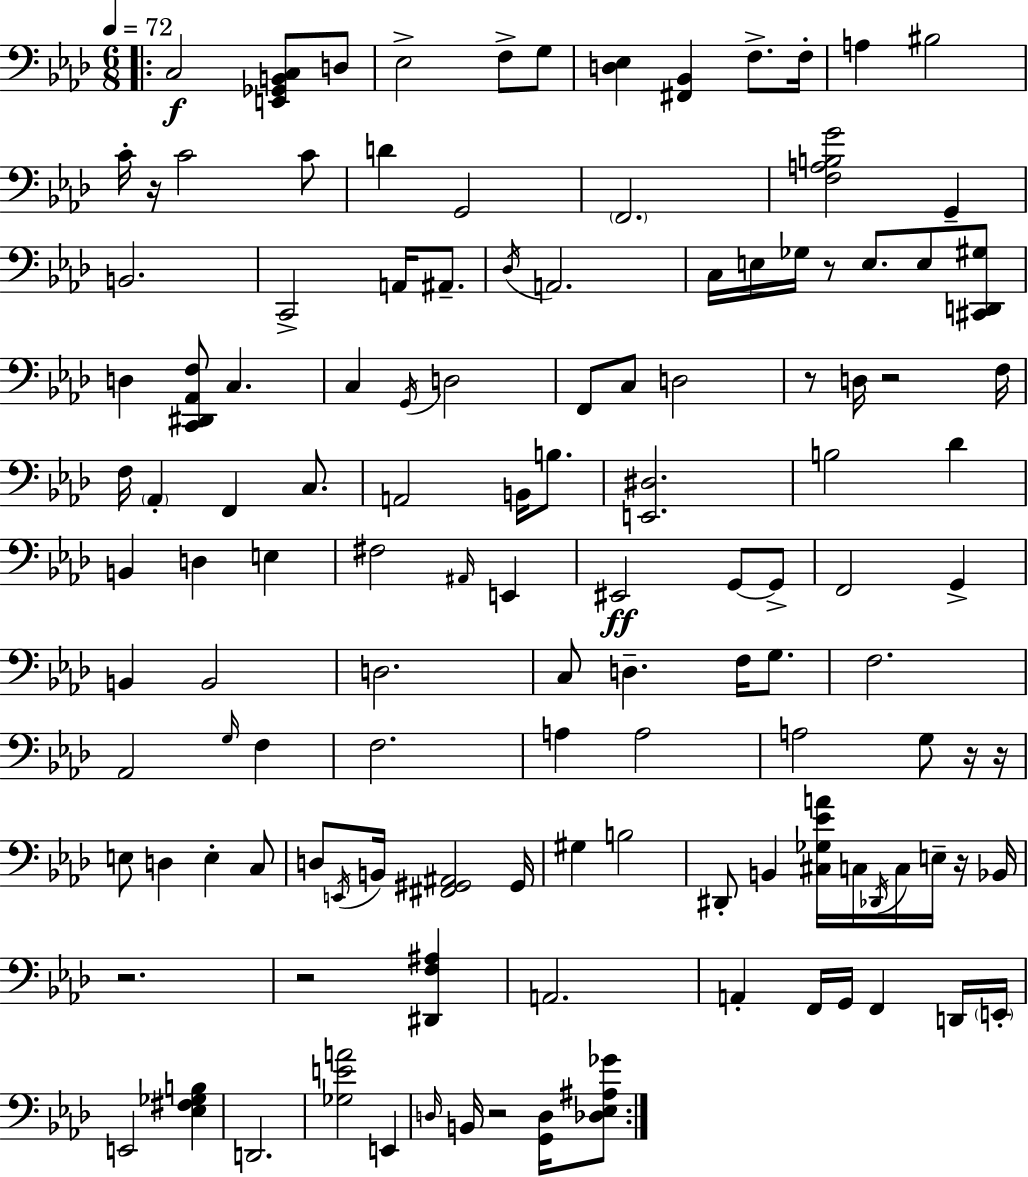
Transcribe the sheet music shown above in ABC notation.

X:1
T:
M:6/8
L:1/8
Q:1/4=72
K:Ab clef=bass
|: !f!C,4 [=E,,_G,,=B,,C,] =D, | !accent!E,4 !accent!F, G, | [=D,E,]2 [^F,,B,,]2 !accent!=F,3/2 .=F,/2 | =A,2 ^B,4 |
.C/2 z/2 C4 C | =D2 G,,4 | F,,6 | [F,=A,=B,G]4 !tenuto!G,,2 |
=B,,6 | !accent!C,,4 =A,,/2 !tenuto!^A,,3/2 | {/D,/2} =A,,6 | C,/2 =E,/2 _G,/2 z =E,3/2 =E, [^C,,=D,,^G,] |
=D,2 [C,,^D,,A,,F,] C,3 | C,2 {/G,,/2} =D,4 | F,, C, =D,4 | z =D,/2 z4 F,/2 |
F,/2 .A,,2 F,,2 C,3/2 | =A,,4 =B,,/2 =B,3/2 | [=E,,^D,]6 | =B,4 D2 |
=B,,2 =D,2 =E,2 | ^F,4 {^A,,/2} =E,,2 | !ff!^E,,4 G,,- !accent!G,, | F,,4 !accent!G,,2 |
=B,,2 =B,,4 | =D,6 | C, !tenuto!=D,3 F,/2 G,3/2 | F,6 |
A,,4 {G,/2} F,2 | F,6 | =A,2 =A,4 | =A,4 G, z/2 z/2 |
=E, =D,2 .=E,2 C, | =D, {/=E,,/2} =B,,/2 [^F,,^G,,^A,,]4 ^G,,/2 | ^G,2 =B,4 | .^D,, =B,,2 [^C,_G,E=A]/2 =C,/2 {/_D,,/2} =C,/2 !tenuto!=E,/2 z/2 _B,,/2 |
z6 | z4 [^D,,F,^A,]2 | =A,,6 | .=A,,2 F,,/2 G,,/2 F,,2 =D,,/2 .=E,,/2 |
=E,,4 [_E,^F,_G,=B,]2 | =D,,6 | [_G,=E=A]4 =E,,2 | {=D,/2} =B,,/2 z4 [G,,=D,]/2 [_D,E,^A,_G] :|